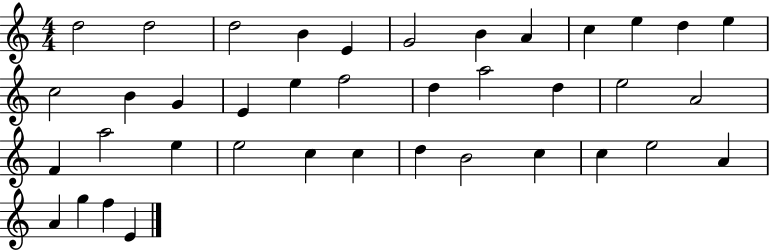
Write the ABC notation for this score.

X:1
T:
M:4/4
L:1/8
K:C
d4 d4 | d4 B2 E2 | G4 B2 A2 | c2 e2 d2 e2 |
c4 B2 G2 | E2 e2 f4 | d2 a4 d2 | e4 A4 |
F2 a4 e2 | e4 c2 c2 | d2 B4 c2 | c2 e4 A2 |
A2 g2 f2 E2 |]